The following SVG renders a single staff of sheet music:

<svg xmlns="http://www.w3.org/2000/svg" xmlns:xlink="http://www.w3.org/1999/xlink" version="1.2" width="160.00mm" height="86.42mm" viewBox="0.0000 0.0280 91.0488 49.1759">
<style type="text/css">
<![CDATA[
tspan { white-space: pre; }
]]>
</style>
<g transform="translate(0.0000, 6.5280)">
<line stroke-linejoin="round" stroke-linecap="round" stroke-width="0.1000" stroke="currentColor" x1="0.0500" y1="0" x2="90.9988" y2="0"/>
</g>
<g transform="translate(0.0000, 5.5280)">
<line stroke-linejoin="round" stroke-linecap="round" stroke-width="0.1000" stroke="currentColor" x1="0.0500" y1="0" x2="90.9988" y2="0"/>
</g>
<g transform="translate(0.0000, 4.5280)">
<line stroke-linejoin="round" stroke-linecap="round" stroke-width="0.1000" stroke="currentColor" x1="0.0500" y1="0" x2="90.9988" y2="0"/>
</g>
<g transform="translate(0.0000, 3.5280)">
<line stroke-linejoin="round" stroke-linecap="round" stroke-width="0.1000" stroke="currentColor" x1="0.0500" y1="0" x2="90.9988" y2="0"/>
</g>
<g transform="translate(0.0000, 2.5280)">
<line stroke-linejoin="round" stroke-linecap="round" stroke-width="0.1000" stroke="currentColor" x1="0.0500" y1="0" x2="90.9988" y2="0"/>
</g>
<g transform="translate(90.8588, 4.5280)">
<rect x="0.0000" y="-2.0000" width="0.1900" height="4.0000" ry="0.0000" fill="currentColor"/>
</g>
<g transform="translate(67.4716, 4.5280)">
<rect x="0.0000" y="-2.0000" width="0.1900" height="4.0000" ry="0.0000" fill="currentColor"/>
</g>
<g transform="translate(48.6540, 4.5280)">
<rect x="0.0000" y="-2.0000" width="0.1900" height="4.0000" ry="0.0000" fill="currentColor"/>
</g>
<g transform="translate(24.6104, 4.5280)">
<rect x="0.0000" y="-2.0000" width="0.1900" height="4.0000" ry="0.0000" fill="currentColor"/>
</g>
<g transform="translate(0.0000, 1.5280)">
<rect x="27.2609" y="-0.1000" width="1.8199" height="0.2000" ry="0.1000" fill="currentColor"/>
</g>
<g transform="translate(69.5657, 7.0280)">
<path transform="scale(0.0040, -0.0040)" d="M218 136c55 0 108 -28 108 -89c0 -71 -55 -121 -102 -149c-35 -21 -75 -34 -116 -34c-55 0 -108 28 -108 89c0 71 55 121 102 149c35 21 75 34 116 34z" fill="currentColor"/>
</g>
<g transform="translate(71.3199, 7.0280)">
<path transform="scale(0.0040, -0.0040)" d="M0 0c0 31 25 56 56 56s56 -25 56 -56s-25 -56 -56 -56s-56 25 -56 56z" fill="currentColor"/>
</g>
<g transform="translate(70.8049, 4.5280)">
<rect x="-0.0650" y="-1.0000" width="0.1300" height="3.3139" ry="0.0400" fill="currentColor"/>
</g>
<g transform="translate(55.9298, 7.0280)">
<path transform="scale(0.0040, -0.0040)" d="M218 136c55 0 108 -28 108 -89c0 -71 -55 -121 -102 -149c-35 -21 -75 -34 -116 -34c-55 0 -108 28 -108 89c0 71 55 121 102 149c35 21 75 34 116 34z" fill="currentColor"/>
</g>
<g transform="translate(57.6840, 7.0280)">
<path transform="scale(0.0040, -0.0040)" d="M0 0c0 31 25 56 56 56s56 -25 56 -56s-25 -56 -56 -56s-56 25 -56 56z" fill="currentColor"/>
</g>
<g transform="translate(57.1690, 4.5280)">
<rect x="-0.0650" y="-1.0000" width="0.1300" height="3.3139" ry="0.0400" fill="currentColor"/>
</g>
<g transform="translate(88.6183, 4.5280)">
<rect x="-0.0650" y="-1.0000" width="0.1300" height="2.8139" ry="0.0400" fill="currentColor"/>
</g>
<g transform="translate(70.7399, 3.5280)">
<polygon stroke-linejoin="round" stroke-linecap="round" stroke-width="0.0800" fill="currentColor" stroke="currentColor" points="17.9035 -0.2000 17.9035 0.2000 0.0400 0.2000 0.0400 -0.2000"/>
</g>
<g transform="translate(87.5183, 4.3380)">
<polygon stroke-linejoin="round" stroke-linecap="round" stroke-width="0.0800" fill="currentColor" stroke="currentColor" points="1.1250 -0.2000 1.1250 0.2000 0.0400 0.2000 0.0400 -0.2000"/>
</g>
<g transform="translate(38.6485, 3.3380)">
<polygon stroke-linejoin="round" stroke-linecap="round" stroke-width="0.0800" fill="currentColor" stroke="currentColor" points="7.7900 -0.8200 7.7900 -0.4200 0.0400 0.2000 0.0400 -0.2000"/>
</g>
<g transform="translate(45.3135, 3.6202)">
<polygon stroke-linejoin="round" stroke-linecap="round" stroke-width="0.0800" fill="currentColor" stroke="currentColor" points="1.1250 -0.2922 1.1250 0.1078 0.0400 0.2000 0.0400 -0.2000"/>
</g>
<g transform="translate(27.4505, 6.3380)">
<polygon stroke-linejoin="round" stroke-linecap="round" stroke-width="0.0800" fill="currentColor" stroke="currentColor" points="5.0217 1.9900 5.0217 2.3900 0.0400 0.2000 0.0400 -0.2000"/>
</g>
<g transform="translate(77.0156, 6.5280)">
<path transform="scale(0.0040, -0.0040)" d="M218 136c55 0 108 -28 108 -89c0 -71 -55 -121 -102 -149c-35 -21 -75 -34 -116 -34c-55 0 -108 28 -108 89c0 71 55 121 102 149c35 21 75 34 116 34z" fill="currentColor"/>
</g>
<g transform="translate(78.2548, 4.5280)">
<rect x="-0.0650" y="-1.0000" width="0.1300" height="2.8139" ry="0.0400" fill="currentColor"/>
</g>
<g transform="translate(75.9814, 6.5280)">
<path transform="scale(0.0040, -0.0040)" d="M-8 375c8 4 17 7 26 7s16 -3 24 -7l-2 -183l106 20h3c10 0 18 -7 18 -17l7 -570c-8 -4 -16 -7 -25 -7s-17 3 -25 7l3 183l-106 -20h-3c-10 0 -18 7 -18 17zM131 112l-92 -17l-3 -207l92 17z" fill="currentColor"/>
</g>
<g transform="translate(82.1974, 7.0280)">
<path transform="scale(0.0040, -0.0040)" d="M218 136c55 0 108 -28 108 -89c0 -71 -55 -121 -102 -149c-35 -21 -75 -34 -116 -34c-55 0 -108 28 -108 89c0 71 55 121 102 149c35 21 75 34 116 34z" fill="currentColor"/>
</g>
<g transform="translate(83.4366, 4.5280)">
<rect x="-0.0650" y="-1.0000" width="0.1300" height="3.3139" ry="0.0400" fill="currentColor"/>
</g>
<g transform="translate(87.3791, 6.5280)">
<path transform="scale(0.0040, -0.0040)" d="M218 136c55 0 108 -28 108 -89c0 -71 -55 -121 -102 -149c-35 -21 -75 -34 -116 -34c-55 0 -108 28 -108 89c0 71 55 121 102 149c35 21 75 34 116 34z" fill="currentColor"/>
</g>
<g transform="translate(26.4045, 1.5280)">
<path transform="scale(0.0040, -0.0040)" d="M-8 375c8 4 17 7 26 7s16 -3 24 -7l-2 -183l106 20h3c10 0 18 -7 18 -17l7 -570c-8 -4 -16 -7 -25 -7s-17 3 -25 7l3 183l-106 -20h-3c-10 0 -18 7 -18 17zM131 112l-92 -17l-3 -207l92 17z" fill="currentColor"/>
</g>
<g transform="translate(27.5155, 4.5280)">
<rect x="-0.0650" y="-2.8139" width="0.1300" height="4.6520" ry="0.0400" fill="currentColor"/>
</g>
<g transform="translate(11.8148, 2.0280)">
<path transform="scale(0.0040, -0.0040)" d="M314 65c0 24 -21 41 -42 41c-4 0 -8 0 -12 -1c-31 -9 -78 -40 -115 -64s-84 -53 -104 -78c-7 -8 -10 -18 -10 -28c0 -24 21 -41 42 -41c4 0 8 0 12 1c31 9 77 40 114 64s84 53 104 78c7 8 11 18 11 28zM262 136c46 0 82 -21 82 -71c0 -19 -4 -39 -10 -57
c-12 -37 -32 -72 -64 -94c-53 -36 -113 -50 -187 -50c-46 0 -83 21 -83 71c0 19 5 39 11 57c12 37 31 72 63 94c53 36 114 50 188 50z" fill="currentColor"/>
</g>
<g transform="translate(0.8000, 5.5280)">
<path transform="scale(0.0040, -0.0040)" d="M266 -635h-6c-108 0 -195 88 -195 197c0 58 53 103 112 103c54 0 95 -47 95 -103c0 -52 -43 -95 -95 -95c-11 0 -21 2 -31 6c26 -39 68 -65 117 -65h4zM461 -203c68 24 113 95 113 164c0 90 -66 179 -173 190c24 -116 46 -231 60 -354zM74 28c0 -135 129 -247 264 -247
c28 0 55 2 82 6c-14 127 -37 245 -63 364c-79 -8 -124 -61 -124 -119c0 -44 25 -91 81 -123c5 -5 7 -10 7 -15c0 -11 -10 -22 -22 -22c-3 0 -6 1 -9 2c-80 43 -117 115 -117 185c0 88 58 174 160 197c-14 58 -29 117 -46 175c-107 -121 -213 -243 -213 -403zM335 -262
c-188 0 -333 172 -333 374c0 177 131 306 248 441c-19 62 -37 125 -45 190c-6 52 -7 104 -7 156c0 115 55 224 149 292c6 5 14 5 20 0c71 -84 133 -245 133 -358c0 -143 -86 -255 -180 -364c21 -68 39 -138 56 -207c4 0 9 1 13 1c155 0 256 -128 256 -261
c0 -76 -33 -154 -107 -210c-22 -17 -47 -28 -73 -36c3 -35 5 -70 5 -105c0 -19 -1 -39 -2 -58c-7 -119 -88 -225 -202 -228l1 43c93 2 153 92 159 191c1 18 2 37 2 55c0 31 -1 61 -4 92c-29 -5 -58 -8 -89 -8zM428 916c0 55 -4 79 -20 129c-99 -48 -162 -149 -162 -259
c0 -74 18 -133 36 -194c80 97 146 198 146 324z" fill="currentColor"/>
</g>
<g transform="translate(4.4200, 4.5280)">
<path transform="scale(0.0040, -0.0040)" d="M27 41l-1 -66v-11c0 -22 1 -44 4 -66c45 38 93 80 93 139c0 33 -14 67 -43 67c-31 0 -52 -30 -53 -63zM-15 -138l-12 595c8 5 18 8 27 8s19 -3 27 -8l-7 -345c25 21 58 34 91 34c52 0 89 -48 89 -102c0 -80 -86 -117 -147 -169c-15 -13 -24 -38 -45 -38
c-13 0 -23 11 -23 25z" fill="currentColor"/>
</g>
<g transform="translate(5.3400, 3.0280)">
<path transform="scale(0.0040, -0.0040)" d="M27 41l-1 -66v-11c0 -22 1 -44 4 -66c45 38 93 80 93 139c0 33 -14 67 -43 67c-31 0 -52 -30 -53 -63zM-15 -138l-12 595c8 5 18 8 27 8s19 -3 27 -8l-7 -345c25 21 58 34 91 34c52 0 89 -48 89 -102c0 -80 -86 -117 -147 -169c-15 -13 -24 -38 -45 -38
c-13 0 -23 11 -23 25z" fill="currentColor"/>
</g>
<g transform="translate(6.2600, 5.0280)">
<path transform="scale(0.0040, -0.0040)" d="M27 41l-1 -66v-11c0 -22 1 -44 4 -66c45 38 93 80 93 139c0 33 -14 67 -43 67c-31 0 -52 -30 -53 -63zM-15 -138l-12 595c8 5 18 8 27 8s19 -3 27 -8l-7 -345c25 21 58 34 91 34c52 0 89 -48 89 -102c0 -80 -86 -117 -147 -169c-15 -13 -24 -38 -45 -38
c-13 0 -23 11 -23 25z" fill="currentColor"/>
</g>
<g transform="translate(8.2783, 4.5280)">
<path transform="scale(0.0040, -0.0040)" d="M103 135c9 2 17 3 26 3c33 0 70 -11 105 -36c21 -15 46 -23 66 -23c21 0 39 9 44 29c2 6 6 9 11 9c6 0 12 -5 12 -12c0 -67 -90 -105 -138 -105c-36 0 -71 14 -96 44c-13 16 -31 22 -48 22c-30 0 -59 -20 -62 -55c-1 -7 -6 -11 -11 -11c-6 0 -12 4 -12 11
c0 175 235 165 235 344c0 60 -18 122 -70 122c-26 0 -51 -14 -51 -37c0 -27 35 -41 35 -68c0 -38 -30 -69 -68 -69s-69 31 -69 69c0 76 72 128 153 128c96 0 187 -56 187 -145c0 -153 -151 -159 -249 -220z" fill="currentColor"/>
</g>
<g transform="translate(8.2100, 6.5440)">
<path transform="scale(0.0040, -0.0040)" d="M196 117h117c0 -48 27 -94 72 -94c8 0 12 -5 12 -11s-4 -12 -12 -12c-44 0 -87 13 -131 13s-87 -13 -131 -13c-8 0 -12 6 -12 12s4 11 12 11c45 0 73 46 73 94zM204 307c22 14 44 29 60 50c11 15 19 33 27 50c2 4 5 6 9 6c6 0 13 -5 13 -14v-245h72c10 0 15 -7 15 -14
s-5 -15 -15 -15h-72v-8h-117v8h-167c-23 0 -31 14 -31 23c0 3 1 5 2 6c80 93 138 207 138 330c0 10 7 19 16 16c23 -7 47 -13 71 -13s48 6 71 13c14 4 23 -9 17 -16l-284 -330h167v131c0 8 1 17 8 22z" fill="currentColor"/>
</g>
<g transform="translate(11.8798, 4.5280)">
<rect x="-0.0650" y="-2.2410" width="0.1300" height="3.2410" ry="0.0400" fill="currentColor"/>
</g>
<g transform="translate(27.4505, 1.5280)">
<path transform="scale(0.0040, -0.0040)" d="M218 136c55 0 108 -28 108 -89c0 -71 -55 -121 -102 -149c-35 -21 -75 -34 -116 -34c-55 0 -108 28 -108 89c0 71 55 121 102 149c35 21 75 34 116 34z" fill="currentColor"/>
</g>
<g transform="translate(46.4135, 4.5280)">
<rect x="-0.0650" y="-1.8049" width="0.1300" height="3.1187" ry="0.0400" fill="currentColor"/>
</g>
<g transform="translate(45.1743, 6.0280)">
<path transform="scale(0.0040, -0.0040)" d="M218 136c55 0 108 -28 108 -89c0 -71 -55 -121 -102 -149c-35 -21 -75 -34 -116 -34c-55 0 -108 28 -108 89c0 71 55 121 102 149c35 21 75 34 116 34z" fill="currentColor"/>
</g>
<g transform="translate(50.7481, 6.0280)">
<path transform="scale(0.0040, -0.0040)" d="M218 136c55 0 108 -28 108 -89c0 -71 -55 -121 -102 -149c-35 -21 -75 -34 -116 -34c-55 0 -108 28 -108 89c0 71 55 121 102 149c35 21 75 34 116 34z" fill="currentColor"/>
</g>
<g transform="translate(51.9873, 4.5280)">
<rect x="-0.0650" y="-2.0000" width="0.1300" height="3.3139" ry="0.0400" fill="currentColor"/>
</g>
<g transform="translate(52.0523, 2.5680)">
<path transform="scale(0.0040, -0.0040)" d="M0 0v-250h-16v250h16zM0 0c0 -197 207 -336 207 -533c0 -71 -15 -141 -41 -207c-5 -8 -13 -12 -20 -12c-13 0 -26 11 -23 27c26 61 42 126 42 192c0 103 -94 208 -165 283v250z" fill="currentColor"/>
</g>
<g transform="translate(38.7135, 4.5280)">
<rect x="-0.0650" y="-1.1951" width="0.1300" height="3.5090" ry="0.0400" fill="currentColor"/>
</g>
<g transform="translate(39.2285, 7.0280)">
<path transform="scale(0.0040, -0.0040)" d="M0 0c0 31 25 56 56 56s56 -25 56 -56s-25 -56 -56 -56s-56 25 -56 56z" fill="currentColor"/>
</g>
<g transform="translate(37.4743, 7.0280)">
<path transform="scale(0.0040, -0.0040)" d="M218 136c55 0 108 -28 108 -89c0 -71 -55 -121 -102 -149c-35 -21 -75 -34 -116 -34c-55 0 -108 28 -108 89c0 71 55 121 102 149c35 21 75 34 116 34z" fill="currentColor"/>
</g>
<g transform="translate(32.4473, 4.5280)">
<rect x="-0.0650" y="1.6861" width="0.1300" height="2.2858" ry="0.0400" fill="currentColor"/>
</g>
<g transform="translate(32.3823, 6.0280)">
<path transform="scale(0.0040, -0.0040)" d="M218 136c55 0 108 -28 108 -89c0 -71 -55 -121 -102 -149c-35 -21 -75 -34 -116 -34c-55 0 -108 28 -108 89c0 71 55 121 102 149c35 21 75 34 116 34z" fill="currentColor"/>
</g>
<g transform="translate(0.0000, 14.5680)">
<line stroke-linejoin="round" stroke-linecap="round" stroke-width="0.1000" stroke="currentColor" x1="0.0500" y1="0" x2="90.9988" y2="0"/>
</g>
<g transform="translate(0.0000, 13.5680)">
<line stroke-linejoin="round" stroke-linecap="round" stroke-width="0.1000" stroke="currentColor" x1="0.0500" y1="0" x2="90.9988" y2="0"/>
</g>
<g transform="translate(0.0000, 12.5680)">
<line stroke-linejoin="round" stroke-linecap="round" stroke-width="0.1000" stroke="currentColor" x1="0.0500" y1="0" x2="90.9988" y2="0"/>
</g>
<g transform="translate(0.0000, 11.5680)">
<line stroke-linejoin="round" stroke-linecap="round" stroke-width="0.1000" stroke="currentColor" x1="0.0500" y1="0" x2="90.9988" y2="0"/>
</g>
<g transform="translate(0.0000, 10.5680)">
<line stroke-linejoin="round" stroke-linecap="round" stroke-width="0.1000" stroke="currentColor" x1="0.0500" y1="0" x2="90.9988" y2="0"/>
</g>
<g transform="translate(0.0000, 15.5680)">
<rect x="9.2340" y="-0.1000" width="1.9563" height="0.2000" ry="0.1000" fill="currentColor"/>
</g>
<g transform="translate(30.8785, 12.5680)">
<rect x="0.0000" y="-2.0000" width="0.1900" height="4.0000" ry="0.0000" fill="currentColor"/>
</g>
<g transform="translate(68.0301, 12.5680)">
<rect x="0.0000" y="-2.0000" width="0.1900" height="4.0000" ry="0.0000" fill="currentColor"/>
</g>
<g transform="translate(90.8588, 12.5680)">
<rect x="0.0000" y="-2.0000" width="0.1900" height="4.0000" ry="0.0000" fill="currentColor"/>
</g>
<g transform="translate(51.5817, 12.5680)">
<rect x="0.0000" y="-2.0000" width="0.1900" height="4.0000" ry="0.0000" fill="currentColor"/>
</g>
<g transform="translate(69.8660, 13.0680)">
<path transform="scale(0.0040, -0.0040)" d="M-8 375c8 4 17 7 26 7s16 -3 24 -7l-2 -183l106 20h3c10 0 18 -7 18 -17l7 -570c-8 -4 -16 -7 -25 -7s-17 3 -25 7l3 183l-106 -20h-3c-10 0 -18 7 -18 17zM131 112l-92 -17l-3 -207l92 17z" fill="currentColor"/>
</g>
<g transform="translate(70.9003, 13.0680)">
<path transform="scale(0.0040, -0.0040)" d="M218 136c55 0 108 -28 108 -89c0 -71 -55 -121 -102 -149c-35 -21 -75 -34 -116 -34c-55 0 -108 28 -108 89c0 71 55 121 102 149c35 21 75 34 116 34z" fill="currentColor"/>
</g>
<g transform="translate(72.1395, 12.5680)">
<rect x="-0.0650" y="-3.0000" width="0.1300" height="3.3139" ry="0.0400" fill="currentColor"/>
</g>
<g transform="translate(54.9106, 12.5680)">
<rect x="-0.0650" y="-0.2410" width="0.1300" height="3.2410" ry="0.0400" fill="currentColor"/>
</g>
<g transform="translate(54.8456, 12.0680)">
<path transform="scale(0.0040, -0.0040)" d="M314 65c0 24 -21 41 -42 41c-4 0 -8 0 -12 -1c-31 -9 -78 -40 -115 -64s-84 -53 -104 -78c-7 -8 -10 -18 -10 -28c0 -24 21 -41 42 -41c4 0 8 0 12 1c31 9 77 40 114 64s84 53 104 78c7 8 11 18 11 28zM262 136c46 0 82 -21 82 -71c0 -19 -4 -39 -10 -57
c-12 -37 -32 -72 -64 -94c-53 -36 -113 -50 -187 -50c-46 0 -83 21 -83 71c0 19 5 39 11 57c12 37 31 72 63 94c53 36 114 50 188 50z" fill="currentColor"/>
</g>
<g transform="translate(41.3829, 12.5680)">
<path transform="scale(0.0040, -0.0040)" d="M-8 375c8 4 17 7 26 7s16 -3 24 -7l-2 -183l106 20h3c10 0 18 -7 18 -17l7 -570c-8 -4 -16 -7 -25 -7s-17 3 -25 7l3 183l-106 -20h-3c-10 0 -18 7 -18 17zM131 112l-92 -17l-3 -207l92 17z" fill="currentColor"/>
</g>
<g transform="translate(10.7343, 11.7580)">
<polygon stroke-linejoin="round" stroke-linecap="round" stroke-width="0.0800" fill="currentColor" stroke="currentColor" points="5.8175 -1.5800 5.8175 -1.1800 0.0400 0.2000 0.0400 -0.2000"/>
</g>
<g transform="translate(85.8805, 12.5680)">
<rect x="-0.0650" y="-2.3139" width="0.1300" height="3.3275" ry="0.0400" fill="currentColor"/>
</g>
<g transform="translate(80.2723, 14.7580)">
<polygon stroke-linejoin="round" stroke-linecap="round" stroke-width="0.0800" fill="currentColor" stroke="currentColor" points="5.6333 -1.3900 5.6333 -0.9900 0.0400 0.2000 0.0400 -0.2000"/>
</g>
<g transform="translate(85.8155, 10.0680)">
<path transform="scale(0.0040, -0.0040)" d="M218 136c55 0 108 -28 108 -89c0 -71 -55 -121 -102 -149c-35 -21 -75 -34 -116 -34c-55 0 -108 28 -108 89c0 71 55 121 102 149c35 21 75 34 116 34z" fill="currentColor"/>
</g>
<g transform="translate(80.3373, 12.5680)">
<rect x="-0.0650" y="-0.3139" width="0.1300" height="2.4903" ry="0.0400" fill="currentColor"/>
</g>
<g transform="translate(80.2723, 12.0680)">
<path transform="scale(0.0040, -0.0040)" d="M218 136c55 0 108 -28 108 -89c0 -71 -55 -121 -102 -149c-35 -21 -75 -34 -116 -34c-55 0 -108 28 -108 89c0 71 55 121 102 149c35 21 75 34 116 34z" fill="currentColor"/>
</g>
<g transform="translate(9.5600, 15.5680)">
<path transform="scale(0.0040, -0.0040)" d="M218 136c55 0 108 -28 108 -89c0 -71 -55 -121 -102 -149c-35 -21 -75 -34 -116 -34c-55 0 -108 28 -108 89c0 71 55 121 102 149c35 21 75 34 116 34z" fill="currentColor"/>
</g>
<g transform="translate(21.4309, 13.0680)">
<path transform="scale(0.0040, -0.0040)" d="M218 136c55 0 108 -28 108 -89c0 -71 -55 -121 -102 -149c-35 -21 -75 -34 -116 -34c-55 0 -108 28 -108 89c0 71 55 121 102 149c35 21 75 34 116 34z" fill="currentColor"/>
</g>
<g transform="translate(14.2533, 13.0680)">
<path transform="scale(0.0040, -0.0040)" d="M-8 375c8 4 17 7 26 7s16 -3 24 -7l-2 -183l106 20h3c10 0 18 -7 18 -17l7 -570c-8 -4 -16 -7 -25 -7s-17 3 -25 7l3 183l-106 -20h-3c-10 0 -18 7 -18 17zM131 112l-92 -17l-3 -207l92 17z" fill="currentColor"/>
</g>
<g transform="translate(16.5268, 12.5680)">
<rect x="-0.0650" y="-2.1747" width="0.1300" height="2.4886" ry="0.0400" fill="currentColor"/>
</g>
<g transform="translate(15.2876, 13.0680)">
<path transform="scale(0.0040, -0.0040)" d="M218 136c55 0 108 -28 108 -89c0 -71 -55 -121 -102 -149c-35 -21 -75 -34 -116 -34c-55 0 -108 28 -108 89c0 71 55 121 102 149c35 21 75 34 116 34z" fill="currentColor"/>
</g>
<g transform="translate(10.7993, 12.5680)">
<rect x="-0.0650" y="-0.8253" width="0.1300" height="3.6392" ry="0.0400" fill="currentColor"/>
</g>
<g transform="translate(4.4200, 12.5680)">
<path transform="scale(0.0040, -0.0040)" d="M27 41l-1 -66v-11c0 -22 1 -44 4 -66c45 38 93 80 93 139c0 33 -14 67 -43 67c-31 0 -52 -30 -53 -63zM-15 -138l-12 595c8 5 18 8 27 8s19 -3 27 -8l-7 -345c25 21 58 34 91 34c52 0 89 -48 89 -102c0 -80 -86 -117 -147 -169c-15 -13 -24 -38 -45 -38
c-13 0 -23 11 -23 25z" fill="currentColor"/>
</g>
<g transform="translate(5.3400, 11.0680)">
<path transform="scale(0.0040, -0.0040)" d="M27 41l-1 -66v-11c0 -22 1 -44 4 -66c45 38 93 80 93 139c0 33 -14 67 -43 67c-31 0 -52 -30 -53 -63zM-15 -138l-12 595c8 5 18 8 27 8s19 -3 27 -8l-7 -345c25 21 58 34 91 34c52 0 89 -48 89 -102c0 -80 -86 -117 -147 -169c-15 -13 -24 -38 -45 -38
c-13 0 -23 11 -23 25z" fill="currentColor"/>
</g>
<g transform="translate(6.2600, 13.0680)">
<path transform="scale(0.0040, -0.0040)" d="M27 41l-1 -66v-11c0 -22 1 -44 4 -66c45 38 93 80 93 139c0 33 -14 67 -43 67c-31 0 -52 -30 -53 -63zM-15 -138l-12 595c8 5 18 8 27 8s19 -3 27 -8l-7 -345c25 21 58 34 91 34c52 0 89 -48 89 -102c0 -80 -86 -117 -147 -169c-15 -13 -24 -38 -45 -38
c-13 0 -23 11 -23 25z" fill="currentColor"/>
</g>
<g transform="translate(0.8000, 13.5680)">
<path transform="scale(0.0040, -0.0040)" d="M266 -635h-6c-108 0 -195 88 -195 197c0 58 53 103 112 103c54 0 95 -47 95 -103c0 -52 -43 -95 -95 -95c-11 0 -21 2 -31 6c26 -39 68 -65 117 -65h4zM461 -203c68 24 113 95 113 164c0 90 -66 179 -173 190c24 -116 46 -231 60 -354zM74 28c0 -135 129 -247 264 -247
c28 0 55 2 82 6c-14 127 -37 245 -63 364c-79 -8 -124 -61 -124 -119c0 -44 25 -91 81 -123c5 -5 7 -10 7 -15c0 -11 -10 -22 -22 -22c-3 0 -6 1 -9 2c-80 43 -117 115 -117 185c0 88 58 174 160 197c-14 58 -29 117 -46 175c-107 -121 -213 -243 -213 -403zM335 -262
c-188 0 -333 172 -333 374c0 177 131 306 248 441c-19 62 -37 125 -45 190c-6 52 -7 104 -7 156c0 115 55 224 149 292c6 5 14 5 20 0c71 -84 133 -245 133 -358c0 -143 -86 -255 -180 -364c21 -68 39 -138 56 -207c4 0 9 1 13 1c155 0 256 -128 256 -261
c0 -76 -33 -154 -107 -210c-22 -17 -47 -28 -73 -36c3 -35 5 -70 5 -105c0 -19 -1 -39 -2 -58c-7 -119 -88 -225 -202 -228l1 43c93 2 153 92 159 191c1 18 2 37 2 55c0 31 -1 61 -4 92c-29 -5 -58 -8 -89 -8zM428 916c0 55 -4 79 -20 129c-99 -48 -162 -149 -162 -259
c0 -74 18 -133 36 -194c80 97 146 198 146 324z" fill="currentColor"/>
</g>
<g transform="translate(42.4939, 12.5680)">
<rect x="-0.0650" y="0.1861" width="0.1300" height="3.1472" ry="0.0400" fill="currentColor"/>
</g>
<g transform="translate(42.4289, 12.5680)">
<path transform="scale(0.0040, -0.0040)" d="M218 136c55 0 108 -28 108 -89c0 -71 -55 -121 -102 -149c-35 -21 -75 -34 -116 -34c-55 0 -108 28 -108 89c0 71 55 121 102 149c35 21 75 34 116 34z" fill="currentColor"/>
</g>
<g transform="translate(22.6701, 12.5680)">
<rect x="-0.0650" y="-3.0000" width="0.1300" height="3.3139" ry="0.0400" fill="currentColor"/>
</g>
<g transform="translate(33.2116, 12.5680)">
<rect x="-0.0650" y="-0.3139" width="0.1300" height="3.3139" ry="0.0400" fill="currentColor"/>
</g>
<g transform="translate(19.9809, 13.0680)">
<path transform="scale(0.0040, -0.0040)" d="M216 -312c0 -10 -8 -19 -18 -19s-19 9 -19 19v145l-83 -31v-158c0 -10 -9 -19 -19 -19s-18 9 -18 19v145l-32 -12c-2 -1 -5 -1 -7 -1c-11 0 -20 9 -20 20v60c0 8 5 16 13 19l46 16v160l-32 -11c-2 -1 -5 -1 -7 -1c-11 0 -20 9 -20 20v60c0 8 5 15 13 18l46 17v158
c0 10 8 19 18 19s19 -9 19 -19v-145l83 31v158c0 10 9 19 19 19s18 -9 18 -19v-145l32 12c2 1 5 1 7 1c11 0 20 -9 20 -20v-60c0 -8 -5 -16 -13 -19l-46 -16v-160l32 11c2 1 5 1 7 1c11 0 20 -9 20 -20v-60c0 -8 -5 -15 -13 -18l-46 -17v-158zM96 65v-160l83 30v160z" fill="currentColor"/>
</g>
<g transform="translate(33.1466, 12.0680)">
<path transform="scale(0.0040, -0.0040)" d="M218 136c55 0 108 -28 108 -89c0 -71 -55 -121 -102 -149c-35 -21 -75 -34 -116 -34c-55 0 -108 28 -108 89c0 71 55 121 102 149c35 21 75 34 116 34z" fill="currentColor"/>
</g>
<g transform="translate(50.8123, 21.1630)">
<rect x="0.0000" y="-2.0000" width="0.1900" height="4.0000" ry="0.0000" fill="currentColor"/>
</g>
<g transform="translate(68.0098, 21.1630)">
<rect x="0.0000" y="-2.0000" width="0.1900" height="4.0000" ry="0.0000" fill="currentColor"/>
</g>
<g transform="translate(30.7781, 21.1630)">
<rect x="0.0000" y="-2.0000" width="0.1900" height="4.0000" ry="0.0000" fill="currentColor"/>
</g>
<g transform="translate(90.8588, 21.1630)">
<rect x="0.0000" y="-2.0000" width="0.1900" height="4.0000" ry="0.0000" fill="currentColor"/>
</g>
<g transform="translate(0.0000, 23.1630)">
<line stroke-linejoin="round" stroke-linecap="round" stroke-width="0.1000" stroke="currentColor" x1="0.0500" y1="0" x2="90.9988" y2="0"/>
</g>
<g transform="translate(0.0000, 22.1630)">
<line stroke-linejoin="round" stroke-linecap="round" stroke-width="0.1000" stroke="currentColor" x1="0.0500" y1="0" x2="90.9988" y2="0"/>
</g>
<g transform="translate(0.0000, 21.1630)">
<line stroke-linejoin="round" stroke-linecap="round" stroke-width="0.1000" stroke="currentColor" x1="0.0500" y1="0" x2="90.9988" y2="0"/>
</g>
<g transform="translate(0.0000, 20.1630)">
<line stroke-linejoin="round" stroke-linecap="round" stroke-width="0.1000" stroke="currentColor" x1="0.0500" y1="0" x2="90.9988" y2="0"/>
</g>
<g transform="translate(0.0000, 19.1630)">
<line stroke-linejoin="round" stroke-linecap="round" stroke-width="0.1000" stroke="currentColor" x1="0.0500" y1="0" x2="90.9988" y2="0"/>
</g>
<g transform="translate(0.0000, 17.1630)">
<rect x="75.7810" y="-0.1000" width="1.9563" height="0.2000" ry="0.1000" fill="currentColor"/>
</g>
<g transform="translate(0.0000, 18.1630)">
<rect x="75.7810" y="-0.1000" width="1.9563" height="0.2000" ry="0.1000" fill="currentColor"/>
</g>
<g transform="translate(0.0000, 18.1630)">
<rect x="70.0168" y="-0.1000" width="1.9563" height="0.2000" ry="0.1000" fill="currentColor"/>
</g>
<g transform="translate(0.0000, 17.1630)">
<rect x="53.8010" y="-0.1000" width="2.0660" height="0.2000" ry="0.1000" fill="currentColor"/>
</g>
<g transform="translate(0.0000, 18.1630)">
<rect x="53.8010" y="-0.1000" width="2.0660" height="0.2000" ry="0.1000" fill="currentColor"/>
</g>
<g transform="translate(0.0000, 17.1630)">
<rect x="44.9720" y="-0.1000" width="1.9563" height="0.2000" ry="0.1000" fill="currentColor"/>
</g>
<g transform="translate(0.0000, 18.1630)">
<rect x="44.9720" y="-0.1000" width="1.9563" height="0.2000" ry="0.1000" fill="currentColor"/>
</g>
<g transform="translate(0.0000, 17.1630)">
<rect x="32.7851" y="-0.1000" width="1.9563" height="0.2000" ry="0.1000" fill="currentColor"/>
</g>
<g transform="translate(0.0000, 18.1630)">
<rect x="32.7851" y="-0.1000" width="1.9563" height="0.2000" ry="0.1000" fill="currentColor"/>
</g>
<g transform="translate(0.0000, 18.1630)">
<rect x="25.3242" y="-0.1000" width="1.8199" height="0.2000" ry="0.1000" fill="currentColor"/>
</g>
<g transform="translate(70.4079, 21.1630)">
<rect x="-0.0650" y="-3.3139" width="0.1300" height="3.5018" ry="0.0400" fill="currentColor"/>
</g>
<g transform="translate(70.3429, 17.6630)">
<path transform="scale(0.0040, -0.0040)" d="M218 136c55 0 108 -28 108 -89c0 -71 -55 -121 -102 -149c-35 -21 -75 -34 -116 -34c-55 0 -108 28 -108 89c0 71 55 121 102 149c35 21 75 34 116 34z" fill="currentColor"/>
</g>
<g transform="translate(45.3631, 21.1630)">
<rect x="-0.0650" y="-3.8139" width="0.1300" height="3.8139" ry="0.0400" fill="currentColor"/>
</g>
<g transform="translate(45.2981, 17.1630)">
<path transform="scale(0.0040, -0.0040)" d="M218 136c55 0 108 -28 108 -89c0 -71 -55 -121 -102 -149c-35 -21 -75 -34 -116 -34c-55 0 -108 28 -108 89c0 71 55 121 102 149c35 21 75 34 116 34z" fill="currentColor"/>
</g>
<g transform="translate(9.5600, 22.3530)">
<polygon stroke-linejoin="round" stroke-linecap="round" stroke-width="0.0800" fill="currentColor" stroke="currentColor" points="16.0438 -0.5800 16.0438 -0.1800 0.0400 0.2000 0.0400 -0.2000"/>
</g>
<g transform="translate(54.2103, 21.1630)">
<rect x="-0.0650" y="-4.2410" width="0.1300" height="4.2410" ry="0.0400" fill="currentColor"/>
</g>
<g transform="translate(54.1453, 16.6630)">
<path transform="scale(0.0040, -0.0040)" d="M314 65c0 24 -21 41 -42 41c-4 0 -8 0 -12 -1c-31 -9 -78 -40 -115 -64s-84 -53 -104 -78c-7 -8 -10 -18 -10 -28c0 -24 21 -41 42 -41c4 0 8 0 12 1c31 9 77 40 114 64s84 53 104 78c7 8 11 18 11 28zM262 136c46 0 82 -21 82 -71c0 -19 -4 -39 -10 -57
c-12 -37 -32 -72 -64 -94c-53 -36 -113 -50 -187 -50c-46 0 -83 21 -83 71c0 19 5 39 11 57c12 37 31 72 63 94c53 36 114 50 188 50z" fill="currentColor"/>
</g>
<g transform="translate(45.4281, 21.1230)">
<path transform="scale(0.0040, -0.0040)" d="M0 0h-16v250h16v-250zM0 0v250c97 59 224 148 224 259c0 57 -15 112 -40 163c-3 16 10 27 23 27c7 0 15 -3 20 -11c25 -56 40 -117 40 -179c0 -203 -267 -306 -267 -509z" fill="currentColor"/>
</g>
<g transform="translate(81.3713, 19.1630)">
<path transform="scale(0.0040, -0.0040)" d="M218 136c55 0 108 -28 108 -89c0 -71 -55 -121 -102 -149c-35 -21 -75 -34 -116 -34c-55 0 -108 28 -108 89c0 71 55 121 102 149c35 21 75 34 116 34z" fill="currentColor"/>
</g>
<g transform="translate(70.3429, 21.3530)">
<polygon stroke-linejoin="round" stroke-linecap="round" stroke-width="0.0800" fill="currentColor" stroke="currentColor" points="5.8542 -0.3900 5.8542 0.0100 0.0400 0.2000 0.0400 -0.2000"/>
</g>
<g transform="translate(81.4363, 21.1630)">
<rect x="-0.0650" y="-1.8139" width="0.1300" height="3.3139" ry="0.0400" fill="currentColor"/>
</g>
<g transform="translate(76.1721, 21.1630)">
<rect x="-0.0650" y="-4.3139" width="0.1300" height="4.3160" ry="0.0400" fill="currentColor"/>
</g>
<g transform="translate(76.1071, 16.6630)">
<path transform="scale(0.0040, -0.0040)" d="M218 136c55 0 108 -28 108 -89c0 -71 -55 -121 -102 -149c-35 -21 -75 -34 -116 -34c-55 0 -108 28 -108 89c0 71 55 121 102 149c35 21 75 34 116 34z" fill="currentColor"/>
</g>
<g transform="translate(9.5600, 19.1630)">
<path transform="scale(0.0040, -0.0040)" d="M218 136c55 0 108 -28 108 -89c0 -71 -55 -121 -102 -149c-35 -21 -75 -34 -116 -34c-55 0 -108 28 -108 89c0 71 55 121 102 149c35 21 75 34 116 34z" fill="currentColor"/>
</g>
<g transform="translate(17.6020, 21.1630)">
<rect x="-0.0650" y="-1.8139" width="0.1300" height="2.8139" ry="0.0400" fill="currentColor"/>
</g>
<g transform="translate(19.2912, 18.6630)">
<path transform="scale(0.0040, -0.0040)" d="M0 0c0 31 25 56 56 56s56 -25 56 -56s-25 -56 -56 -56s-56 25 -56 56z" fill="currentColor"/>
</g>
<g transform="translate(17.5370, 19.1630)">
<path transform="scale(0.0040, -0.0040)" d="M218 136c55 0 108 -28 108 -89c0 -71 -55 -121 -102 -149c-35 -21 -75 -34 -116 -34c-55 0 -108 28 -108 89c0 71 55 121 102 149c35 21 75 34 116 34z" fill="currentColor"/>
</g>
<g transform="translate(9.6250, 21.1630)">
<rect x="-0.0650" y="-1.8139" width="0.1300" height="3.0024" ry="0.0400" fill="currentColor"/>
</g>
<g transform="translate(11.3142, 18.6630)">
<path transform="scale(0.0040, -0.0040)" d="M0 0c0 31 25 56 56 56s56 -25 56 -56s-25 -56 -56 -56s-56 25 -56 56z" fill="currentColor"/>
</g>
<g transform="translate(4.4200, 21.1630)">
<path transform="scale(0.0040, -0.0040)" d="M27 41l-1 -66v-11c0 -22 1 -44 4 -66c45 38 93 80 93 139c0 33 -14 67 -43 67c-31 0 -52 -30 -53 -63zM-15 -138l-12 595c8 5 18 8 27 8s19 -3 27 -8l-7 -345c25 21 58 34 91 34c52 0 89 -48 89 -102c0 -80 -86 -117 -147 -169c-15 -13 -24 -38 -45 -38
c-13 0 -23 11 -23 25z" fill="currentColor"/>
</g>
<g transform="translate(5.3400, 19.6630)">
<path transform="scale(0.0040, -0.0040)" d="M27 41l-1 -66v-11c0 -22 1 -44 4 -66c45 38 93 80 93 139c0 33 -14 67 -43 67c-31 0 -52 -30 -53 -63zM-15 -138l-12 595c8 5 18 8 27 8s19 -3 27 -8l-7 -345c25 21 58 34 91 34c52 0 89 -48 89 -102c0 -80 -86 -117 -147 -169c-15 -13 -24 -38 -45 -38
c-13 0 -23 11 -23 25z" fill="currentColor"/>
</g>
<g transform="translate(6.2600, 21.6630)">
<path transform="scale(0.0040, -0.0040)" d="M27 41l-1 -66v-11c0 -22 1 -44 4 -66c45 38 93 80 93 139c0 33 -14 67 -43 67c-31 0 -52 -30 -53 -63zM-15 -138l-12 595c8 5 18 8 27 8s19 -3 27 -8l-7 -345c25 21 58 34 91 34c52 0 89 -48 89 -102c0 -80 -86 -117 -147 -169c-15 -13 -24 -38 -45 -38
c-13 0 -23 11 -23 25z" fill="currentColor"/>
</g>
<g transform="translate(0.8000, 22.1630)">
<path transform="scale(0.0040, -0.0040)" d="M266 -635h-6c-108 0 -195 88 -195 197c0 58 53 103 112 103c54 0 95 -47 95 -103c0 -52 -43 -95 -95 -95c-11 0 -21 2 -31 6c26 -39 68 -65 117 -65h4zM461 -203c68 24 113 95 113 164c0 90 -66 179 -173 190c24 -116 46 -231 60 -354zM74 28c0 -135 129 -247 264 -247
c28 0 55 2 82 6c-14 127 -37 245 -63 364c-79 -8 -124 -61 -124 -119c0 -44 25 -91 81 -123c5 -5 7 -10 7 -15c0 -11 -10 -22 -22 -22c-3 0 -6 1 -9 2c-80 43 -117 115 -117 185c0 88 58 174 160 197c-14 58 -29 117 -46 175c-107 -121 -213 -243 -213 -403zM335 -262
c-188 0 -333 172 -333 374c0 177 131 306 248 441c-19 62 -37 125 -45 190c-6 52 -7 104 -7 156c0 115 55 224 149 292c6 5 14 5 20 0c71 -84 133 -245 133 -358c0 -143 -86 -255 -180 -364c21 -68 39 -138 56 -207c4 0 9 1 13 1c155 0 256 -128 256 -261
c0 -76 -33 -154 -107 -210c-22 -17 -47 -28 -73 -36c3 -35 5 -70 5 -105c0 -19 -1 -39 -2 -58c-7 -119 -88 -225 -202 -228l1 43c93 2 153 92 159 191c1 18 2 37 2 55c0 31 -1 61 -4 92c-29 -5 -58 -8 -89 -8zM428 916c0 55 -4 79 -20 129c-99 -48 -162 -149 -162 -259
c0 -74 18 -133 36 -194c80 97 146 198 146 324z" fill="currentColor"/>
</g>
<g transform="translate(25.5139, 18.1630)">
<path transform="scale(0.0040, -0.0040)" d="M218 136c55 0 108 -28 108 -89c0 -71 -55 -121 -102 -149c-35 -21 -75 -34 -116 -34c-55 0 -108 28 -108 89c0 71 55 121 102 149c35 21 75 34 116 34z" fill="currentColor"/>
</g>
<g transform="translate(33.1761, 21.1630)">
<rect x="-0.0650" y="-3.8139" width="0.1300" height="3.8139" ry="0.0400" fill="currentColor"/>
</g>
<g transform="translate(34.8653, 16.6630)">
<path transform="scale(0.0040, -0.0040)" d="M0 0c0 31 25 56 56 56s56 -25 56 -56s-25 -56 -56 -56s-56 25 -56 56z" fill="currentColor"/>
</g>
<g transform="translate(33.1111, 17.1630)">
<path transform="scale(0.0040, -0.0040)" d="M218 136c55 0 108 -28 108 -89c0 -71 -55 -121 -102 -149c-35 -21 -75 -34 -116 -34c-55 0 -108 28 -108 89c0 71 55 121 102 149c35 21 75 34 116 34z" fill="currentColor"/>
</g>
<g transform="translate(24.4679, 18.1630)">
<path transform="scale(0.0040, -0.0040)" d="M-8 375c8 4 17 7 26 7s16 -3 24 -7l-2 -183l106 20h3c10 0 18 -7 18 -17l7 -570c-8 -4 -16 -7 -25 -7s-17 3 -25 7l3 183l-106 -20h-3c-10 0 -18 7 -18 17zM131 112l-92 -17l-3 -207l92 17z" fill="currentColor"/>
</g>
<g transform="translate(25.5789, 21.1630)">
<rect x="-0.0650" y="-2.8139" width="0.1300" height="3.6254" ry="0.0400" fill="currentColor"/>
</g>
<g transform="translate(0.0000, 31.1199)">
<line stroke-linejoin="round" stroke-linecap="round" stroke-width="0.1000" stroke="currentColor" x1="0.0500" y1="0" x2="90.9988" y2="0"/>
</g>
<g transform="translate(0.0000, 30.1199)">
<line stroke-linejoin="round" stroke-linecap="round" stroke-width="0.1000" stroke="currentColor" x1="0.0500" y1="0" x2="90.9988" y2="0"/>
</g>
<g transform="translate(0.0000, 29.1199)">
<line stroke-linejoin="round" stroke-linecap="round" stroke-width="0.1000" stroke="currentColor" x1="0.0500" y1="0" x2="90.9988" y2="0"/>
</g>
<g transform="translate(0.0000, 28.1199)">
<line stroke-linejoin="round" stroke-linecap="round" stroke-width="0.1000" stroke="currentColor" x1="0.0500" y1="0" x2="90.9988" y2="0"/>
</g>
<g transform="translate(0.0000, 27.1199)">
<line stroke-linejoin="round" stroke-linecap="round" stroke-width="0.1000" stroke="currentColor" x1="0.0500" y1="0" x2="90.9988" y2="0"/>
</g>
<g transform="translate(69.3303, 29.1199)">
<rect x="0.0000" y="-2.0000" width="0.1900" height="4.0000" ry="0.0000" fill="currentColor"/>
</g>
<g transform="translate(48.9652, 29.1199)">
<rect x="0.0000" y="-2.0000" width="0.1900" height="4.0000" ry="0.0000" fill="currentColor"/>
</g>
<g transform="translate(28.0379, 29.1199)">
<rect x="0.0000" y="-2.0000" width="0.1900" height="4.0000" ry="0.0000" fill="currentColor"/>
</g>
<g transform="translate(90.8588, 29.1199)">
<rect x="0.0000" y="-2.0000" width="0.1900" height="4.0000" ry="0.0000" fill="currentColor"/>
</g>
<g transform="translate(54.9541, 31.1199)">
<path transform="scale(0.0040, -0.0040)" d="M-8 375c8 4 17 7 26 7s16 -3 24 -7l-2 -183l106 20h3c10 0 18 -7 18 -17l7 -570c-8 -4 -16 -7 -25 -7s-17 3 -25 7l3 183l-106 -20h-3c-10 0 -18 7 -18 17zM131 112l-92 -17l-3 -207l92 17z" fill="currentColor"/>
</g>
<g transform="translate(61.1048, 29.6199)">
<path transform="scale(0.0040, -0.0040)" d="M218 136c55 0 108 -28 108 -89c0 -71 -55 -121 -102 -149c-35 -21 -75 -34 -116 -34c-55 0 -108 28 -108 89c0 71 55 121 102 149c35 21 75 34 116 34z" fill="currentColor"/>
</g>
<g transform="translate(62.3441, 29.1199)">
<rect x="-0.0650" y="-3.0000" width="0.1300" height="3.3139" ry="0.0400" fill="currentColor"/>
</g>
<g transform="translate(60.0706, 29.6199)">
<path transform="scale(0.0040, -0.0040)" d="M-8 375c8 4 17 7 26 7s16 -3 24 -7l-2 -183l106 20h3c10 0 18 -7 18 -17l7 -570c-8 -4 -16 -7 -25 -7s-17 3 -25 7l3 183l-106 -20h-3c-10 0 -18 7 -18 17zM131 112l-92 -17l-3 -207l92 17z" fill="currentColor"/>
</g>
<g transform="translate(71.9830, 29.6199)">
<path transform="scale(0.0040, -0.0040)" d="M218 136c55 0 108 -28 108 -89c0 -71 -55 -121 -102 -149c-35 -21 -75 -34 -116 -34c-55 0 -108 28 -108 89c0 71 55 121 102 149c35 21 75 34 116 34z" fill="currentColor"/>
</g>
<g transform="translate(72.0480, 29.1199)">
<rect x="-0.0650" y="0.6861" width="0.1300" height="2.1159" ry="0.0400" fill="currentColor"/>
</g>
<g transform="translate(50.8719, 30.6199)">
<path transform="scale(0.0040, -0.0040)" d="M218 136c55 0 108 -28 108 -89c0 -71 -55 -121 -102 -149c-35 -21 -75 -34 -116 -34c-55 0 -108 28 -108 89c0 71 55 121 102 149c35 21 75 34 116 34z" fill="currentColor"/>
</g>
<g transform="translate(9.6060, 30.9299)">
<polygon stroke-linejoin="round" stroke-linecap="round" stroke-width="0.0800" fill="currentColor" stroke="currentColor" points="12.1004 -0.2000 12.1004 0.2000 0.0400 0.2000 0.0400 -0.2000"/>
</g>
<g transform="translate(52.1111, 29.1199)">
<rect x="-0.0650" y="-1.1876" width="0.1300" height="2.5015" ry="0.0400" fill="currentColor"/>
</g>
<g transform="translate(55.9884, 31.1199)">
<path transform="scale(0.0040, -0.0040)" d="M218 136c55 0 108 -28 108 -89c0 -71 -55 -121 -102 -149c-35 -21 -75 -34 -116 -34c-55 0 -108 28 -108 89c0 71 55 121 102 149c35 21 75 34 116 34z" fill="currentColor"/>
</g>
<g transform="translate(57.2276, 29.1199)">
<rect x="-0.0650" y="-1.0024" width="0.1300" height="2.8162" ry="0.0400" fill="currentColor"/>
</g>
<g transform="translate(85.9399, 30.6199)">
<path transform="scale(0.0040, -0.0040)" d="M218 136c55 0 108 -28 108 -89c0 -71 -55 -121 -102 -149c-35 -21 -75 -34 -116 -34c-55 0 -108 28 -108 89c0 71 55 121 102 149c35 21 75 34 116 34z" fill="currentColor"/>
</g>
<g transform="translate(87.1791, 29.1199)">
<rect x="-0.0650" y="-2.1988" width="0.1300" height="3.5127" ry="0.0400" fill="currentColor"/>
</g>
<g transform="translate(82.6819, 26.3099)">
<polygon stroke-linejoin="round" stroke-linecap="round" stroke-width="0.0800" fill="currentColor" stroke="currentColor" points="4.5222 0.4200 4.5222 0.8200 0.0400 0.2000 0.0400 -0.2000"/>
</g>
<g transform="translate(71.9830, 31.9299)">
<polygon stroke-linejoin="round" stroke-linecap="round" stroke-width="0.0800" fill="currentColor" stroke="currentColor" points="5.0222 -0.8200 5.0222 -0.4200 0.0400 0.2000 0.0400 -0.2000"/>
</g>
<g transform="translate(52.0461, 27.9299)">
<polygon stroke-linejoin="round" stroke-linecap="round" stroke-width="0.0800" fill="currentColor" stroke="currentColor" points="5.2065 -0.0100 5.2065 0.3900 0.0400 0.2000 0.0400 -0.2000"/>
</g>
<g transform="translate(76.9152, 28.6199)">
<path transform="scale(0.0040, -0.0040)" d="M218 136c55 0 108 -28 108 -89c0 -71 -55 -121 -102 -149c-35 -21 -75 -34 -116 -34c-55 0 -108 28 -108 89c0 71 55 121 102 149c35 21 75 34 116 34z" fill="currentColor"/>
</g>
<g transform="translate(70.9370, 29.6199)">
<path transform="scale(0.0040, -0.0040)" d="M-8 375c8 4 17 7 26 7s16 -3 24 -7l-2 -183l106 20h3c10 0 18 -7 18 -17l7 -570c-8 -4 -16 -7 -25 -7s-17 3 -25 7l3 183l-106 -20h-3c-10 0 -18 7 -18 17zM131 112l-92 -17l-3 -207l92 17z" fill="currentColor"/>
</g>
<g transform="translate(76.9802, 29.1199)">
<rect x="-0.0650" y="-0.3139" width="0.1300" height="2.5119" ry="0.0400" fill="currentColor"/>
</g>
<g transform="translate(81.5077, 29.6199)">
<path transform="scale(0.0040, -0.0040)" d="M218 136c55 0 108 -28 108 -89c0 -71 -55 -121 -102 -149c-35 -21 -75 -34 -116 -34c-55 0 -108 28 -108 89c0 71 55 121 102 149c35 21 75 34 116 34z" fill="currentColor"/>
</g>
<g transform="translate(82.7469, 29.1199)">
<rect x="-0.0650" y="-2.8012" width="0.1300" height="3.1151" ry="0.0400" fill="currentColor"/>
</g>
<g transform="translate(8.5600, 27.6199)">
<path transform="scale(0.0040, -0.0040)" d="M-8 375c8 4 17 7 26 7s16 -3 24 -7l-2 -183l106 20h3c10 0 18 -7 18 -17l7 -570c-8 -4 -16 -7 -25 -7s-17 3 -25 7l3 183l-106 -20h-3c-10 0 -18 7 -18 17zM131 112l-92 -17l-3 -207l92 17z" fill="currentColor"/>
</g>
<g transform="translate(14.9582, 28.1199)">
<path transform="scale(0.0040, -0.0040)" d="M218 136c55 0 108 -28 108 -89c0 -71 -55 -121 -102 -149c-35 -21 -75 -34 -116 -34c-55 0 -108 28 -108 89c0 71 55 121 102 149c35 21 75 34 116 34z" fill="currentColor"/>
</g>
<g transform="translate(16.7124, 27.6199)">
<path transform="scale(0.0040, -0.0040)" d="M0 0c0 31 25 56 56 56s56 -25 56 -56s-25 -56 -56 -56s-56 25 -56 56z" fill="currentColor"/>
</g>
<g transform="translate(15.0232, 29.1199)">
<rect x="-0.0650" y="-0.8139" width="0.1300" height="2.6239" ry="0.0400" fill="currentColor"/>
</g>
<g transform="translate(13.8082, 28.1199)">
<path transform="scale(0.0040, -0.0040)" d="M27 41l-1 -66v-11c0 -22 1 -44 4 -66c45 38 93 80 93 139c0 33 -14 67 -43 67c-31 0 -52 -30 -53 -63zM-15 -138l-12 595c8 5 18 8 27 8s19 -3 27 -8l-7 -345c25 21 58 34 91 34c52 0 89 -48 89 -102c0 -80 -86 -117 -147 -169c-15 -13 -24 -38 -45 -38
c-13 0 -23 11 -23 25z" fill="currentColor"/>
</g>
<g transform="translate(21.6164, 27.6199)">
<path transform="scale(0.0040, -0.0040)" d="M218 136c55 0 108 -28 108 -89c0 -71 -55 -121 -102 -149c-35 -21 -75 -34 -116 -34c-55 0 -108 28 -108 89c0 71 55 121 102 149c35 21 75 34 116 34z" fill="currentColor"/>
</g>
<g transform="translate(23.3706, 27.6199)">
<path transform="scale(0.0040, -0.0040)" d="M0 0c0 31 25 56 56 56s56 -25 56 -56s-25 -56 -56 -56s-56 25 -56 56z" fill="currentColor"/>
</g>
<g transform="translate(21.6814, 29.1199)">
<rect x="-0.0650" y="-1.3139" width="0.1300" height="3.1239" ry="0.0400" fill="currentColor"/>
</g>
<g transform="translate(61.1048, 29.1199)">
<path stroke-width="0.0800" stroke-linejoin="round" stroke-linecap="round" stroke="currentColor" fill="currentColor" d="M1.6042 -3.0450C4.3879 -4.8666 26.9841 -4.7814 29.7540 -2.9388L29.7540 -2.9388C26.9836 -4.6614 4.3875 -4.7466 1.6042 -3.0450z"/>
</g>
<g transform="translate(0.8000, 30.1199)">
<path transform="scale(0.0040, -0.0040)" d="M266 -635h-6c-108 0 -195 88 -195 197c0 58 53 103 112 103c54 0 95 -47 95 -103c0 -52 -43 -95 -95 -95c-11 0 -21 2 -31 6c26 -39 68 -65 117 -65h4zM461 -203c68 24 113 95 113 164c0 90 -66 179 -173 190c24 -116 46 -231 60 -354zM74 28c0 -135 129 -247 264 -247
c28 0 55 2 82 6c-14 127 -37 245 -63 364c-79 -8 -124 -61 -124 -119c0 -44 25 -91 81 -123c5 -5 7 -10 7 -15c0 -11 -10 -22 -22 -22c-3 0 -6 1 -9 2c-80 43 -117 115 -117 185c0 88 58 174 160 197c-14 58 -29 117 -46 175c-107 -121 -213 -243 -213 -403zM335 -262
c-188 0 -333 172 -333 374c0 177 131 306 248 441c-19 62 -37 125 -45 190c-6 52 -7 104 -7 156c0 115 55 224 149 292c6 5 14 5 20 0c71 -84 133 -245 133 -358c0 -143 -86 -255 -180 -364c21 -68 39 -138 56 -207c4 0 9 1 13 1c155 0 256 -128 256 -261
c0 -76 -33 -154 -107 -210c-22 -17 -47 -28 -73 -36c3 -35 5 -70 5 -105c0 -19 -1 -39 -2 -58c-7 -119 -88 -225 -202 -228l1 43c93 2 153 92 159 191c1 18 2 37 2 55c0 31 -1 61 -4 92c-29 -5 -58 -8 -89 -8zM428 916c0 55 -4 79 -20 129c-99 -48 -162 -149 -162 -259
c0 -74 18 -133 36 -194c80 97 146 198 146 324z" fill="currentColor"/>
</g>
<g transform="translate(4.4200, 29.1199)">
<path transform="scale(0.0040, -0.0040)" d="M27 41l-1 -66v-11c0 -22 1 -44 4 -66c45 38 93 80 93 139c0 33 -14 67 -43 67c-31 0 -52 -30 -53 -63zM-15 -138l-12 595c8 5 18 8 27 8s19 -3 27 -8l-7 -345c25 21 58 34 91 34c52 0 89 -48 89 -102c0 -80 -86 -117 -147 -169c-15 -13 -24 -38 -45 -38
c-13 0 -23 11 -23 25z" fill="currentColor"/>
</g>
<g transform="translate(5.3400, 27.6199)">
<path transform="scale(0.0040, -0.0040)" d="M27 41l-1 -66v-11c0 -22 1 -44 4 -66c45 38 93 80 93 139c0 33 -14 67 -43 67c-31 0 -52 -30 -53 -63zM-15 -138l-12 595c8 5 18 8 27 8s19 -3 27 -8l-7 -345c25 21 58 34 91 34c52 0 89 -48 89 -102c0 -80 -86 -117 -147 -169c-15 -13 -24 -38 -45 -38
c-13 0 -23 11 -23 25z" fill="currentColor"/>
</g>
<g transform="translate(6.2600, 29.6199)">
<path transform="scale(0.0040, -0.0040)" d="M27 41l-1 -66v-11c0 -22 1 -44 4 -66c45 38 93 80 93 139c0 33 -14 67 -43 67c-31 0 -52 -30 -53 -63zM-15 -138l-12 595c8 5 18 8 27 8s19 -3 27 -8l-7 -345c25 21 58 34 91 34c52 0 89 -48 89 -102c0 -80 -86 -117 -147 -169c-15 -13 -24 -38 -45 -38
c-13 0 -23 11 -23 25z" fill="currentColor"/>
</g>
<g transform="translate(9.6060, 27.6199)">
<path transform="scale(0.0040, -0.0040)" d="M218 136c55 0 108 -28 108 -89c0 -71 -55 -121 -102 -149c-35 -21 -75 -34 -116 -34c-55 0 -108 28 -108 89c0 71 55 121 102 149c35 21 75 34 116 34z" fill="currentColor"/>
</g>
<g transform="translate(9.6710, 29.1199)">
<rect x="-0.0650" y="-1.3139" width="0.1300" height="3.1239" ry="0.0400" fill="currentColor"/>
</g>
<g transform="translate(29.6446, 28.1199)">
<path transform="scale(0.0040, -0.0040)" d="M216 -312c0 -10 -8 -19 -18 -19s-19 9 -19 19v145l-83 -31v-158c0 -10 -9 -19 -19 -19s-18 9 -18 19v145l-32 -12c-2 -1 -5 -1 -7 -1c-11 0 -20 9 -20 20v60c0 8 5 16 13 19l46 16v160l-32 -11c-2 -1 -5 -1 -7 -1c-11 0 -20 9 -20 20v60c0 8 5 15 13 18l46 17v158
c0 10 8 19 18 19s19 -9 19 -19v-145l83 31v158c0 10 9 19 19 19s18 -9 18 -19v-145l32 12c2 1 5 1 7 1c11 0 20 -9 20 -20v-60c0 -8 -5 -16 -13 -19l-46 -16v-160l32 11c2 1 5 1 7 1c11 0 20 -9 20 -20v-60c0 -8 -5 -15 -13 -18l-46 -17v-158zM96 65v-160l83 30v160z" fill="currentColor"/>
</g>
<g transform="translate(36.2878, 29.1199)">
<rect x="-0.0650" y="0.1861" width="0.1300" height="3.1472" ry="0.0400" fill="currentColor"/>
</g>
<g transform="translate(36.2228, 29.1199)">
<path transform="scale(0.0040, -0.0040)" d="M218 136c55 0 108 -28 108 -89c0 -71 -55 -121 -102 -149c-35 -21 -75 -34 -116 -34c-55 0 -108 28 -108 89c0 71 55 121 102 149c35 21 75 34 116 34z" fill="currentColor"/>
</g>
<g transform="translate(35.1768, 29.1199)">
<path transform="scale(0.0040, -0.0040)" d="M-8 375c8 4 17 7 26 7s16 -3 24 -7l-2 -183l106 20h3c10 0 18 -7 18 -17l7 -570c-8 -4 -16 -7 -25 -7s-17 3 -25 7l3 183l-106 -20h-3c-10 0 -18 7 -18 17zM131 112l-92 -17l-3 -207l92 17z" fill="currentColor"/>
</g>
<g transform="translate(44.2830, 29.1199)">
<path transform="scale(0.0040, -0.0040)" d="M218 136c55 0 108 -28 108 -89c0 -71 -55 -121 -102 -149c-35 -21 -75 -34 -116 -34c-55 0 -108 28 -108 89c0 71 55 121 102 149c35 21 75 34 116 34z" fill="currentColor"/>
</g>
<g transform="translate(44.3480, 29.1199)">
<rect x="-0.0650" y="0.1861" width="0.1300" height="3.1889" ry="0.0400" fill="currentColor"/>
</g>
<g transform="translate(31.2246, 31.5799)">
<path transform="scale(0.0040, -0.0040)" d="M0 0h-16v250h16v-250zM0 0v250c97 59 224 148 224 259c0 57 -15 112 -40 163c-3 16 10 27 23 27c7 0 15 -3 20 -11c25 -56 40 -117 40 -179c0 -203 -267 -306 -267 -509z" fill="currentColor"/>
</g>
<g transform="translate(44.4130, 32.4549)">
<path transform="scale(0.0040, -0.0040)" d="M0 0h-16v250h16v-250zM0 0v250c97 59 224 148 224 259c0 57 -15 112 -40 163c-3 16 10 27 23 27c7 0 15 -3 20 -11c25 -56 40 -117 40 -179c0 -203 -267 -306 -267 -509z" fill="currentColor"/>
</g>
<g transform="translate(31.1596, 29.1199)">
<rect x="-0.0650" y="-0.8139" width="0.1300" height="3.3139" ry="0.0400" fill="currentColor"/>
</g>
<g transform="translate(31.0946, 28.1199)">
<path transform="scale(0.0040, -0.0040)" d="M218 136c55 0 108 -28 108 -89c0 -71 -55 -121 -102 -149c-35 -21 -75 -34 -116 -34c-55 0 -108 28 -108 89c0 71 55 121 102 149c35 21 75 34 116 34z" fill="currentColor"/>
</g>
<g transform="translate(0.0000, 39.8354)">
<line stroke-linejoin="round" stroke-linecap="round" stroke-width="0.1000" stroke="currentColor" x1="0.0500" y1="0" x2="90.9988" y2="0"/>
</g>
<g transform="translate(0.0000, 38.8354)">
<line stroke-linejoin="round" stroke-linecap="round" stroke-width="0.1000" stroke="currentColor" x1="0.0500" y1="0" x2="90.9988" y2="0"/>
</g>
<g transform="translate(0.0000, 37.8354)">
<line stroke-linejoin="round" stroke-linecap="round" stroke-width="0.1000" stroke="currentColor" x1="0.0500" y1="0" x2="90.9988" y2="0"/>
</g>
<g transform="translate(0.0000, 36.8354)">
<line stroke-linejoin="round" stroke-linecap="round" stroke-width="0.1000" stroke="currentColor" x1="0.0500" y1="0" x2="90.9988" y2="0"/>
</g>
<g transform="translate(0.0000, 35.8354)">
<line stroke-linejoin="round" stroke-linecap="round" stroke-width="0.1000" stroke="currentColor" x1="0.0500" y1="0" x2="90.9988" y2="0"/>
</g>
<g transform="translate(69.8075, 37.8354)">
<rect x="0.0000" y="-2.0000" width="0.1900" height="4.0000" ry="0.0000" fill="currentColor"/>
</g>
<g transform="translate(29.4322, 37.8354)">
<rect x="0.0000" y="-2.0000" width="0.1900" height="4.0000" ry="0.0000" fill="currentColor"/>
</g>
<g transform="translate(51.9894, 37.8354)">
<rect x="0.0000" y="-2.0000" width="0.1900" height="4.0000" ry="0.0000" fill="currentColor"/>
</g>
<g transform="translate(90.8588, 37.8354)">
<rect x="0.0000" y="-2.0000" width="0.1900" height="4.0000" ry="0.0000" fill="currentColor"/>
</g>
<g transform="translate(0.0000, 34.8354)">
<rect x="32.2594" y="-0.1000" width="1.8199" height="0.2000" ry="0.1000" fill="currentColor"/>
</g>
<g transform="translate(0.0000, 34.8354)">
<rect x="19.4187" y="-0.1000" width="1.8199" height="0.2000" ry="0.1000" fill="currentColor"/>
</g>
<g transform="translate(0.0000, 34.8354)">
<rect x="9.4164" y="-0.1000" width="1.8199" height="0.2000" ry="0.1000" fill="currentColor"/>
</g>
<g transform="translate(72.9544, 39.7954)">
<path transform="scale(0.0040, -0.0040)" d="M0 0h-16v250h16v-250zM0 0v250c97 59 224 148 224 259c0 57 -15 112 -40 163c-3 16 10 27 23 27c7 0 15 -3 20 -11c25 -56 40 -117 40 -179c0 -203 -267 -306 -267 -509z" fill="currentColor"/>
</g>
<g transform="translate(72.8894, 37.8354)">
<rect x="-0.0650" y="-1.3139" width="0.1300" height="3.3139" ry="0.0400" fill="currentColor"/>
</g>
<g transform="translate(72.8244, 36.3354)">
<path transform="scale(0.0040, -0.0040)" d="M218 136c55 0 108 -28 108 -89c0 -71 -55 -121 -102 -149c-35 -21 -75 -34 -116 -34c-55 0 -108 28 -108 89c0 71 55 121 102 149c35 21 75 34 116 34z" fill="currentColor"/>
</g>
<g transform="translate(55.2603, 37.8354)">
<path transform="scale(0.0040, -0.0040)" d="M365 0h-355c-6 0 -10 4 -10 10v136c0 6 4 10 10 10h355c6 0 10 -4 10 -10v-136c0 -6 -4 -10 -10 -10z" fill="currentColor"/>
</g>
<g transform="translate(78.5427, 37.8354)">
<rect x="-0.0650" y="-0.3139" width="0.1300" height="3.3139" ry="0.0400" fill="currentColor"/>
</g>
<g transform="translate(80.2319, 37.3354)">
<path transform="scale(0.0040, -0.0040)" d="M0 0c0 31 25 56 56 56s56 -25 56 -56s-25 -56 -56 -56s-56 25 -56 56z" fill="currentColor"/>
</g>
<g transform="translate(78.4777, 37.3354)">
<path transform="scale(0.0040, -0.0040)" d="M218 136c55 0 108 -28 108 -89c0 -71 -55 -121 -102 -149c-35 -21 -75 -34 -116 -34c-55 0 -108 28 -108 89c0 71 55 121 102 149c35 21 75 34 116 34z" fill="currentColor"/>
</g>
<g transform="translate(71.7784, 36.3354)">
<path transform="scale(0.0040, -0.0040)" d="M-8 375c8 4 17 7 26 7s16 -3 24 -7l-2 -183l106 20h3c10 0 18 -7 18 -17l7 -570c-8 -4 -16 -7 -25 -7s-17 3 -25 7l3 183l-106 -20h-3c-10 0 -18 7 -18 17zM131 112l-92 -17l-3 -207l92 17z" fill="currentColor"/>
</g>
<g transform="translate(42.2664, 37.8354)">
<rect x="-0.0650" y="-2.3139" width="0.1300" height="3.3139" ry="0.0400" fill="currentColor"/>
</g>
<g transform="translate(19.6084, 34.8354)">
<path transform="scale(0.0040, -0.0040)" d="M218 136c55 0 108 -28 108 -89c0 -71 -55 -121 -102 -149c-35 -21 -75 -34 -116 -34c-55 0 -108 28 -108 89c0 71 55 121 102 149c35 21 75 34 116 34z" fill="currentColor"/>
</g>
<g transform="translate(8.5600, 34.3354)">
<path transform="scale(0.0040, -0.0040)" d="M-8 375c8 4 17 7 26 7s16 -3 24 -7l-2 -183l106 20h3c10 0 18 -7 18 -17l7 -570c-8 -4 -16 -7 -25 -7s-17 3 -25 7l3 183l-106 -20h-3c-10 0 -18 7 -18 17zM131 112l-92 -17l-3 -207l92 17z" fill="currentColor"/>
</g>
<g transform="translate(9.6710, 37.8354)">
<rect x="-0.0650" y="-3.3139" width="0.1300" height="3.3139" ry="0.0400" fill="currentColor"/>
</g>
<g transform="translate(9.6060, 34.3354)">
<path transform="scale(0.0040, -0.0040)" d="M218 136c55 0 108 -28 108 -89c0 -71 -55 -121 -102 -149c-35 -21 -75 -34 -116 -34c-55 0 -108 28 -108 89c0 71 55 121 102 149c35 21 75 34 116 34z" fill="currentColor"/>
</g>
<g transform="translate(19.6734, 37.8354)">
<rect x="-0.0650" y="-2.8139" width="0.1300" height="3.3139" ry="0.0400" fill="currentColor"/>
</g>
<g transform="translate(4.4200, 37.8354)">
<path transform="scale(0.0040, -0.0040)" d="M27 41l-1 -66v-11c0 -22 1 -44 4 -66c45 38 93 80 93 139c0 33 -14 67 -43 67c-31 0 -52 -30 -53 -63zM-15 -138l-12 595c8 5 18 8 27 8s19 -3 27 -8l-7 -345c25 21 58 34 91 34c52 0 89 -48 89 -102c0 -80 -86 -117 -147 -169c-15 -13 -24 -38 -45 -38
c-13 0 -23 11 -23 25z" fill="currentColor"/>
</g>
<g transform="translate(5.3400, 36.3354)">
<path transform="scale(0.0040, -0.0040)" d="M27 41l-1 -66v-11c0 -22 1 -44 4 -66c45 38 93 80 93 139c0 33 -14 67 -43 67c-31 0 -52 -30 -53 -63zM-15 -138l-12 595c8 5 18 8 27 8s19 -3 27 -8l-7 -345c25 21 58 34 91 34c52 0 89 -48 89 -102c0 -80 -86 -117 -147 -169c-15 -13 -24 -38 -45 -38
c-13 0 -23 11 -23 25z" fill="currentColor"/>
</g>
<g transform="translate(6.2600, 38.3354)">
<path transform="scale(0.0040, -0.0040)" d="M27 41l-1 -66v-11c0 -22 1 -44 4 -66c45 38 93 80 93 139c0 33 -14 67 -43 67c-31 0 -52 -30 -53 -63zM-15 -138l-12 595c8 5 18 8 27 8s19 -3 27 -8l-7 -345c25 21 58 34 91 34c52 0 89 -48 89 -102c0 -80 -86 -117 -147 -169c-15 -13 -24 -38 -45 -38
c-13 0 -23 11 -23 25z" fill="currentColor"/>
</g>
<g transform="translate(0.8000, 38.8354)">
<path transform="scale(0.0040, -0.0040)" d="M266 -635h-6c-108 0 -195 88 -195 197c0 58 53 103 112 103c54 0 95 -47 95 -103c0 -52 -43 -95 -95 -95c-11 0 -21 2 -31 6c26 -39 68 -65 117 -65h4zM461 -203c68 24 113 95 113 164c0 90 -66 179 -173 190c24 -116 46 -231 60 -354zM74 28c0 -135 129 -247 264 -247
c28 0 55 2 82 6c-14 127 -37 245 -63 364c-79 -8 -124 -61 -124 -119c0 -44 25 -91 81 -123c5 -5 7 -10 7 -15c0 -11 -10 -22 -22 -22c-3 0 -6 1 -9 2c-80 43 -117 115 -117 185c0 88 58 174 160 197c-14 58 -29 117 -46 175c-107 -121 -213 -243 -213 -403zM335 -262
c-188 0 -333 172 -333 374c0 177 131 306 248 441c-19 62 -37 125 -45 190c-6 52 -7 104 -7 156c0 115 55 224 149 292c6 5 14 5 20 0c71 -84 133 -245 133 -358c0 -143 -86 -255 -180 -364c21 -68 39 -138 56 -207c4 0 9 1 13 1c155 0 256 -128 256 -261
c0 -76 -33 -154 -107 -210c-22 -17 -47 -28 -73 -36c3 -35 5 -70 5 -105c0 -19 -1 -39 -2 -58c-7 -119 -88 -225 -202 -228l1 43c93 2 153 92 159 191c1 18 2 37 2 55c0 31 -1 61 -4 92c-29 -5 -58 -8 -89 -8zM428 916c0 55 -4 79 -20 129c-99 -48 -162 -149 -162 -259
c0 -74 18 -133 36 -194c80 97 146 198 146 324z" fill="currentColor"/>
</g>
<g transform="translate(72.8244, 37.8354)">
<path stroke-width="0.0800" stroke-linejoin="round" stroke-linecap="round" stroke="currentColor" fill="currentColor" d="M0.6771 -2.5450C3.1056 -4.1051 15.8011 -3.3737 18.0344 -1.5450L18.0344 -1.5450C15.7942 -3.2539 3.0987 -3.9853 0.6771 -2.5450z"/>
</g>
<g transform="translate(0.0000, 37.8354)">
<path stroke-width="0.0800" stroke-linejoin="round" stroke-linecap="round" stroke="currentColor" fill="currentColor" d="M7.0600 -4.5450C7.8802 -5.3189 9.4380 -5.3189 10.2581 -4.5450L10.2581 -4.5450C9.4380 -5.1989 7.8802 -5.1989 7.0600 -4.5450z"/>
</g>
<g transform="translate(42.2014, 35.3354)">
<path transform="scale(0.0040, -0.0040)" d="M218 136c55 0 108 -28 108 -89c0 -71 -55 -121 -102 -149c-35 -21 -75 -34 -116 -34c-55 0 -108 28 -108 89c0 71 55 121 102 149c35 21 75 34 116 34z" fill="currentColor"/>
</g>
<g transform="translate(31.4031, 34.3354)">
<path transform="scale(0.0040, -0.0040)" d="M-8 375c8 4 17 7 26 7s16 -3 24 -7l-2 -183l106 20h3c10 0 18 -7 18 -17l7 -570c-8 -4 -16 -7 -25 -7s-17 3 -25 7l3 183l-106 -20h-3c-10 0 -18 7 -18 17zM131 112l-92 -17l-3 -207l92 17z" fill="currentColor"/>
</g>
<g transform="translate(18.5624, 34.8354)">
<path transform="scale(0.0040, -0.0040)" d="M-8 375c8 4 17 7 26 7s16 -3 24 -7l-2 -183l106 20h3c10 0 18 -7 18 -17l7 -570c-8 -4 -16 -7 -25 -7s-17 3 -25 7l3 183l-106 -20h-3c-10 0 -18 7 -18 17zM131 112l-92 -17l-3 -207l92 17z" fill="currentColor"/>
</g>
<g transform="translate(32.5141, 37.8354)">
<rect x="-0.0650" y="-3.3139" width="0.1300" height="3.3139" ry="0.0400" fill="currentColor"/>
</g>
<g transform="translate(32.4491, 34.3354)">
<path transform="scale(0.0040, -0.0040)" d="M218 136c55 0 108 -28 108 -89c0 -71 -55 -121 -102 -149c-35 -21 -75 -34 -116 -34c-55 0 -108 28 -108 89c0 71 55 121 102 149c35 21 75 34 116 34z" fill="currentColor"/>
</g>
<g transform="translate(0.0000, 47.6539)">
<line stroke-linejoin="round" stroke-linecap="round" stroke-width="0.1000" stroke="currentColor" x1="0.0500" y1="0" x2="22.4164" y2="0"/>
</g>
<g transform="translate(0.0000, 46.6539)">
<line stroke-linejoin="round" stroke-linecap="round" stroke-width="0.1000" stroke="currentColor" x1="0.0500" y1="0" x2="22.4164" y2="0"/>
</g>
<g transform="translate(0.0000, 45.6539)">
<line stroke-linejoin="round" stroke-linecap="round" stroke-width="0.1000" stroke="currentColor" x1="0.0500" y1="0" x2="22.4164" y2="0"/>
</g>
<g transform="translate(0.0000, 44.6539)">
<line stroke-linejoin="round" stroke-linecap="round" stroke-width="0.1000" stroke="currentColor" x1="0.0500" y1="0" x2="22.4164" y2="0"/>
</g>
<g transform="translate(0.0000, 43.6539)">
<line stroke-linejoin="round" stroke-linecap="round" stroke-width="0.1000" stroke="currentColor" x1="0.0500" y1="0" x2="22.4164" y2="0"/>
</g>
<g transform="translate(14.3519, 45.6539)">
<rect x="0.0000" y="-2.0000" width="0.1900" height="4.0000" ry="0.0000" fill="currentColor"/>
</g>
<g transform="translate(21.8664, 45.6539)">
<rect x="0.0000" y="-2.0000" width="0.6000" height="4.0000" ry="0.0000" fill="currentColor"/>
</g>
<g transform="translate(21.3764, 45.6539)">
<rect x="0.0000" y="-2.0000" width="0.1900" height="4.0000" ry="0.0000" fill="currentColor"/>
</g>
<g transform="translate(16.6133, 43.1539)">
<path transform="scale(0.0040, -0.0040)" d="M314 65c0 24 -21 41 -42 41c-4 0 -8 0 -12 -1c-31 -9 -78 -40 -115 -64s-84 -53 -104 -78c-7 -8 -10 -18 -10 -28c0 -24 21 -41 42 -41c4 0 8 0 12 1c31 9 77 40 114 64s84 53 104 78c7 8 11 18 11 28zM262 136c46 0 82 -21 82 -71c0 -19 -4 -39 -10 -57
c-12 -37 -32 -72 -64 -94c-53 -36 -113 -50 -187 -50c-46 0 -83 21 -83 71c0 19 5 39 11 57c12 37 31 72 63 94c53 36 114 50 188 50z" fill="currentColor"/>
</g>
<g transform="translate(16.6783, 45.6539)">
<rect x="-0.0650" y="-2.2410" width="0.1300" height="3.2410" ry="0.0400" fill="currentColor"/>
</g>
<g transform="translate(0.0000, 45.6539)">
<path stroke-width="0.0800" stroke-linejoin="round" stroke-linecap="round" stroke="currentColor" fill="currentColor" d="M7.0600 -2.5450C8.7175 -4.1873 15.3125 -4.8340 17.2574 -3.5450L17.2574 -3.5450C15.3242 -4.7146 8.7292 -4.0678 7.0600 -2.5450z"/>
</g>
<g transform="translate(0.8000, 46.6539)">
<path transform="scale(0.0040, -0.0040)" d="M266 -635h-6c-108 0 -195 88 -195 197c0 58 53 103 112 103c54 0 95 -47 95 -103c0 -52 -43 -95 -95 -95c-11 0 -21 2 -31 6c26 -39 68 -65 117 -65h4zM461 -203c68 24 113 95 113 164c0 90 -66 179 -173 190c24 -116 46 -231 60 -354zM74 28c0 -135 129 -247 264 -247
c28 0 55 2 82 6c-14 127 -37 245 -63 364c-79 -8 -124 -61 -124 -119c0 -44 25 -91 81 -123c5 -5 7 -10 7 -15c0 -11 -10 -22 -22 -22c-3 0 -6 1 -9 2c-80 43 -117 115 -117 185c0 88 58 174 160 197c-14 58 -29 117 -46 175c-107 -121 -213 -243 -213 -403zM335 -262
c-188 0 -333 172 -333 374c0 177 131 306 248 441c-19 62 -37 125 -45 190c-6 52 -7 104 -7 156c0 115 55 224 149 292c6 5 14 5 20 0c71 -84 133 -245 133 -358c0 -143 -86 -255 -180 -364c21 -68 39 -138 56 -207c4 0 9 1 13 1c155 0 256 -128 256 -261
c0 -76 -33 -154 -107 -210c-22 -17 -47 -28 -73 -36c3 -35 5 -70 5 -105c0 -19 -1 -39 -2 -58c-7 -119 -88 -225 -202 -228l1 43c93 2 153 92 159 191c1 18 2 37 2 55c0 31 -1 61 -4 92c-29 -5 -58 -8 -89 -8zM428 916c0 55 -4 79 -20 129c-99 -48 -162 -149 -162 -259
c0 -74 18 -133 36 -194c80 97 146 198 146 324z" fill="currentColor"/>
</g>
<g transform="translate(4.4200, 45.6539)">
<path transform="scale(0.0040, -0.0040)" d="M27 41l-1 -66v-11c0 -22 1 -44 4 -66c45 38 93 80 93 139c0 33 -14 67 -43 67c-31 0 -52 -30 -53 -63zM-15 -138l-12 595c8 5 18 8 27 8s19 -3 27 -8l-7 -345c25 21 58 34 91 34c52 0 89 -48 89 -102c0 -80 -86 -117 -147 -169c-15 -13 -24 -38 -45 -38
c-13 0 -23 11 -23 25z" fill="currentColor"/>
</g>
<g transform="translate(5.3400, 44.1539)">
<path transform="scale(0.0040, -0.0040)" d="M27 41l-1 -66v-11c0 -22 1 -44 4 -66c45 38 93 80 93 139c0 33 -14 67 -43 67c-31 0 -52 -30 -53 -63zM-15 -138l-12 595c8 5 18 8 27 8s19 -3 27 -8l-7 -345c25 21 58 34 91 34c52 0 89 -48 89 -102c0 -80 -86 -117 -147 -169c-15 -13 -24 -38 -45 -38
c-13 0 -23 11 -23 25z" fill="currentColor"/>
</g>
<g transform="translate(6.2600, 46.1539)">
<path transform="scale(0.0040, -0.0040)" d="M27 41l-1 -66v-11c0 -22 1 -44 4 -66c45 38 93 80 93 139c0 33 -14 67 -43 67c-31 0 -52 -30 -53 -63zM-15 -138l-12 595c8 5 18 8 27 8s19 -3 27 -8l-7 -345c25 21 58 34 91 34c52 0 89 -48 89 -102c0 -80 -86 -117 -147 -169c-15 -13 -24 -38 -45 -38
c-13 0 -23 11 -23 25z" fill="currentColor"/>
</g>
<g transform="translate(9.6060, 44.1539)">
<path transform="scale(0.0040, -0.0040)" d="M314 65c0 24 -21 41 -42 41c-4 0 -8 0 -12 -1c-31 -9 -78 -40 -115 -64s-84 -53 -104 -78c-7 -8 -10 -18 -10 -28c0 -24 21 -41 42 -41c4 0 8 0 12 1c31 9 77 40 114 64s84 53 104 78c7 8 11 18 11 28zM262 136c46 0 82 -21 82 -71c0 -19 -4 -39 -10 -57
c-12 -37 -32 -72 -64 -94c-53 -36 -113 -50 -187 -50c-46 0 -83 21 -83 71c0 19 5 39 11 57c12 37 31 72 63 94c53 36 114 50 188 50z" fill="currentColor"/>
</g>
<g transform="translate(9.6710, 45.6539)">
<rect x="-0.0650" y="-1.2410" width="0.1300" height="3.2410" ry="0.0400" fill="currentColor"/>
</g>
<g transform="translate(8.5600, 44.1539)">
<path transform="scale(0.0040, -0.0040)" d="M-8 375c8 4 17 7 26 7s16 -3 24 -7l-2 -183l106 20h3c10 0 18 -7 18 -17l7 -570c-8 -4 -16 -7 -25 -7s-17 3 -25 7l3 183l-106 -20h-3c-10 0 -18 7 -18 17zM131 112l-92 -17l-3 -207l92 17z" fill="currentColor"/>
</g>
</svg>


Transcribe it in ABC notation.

X:1
T:
M:2/4
L:1/8
K:Eb
g4 | =a F D3/2 F/2 | F D3 | D3/2 =E D =E/2 |
C =A ^A2 | c2 =B2 | c4 | =A2 c g |
f3/2 f3/2 =a | c'3 c' | d'4 | b d' f2 |
=e _d3/2 =e3/2 | ^d =B2 =B | F =E (=A2 | =A c =A F |
=b2) =a2 | =b2 g2 | z4 | (=e c3 |
=e4 | g4) |]